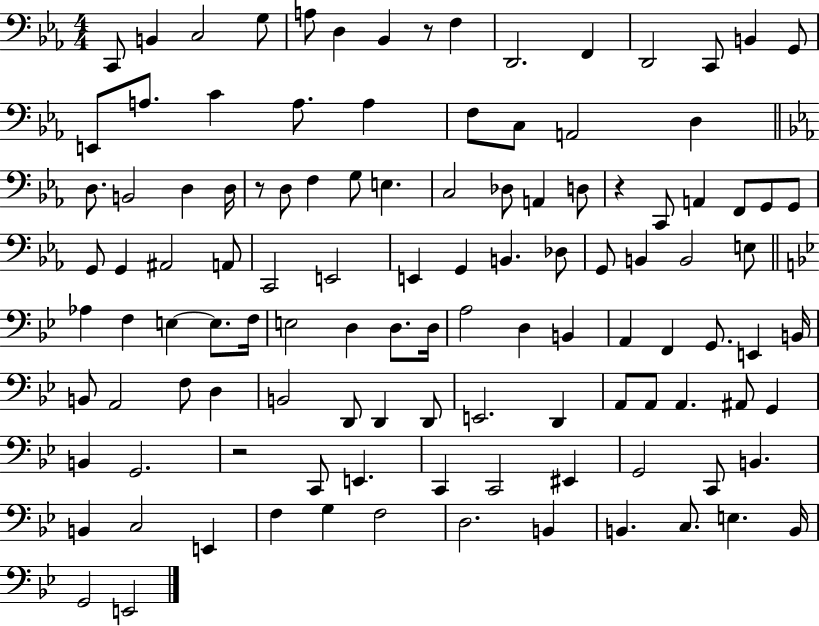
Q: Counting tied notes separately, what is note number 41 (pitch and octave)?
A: G2